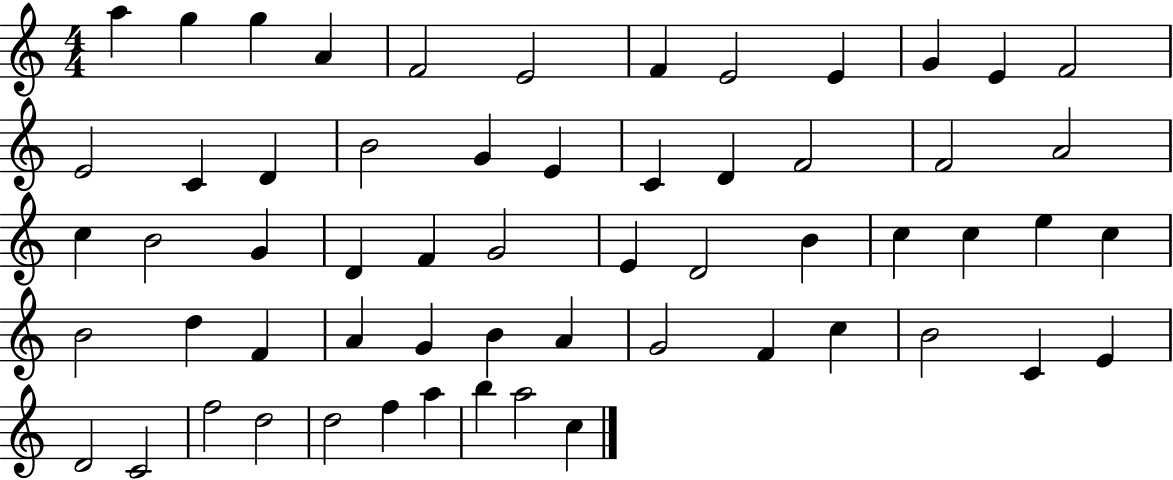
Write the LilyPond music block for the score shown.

{
  \clef treble
  \numericTimeSignature
  \time 4/4
  \key c \major
  a''4 g''4 g''4 a'4 | f'2 e'2 | f'4 e'2 e'4 | g'4 e'4 f'2 | \break e'2 c'4 d'4 | b'2 g'4 e'4 | c'4 d'4 f'2 | f'2 a'2 | \break c''4 b'2 g'4 | d'4 f'4 g'2 | e'4 d'2 b'4 | c''4 c''4 e''4 c''4 | \break b'2 d''4 f'4 | a'4 g'4 b'4 a'4 | g'2 f'4 c''4 | b'2 c'4 e'4 | \break d'2 c'2 | f''2 d''2 | d''2 f''4 a''4 | b''4 a''2 c''4 | \break \bar "|."
}